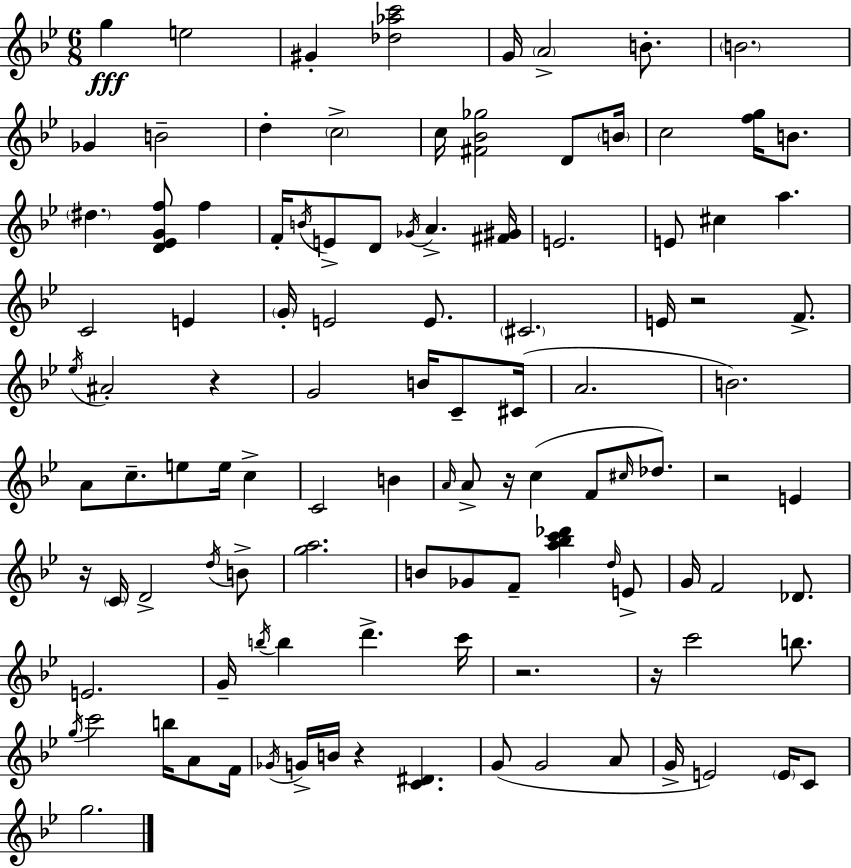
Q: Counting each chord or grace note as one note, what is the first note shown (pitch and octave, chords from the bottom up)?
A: G5